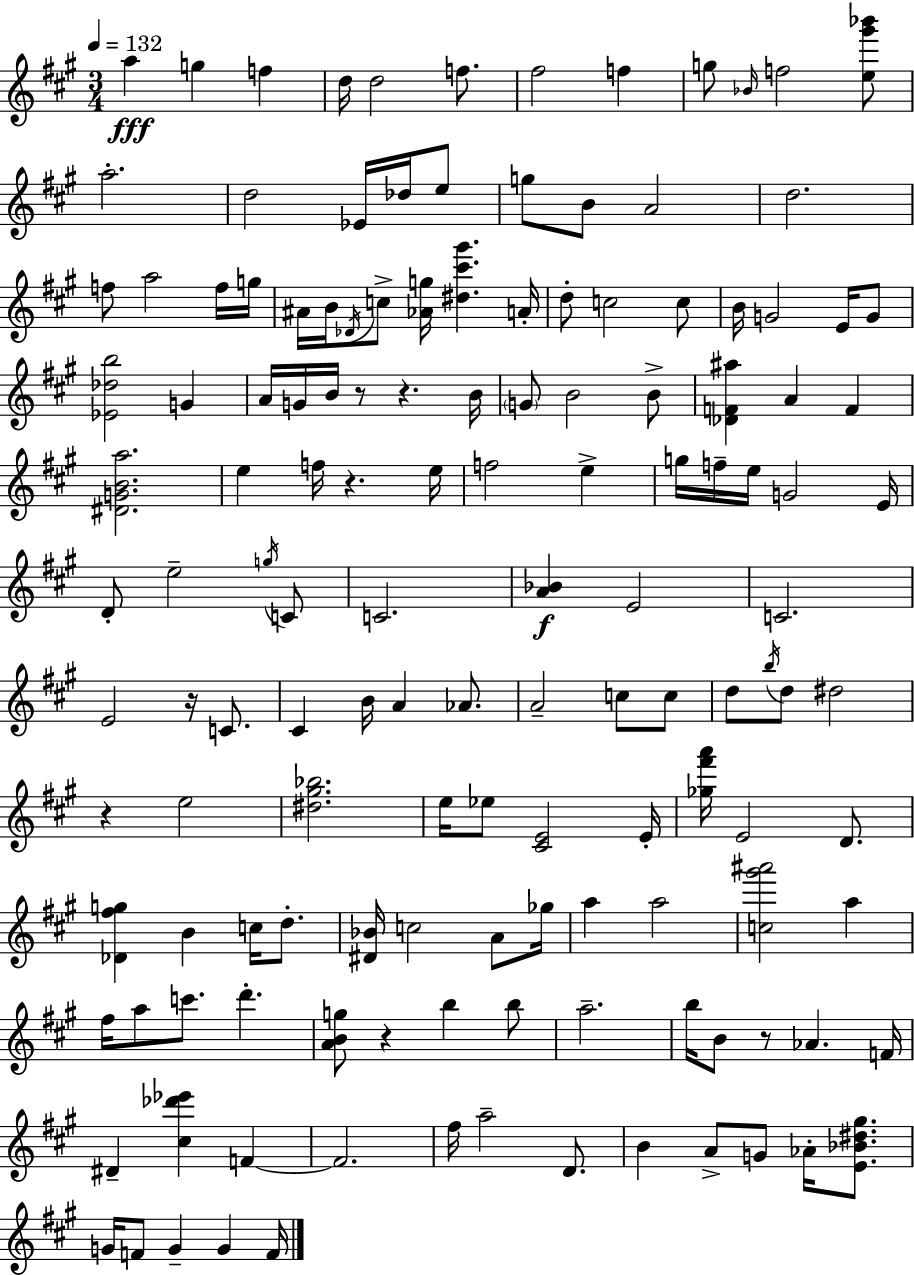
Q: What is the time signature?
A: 3/4